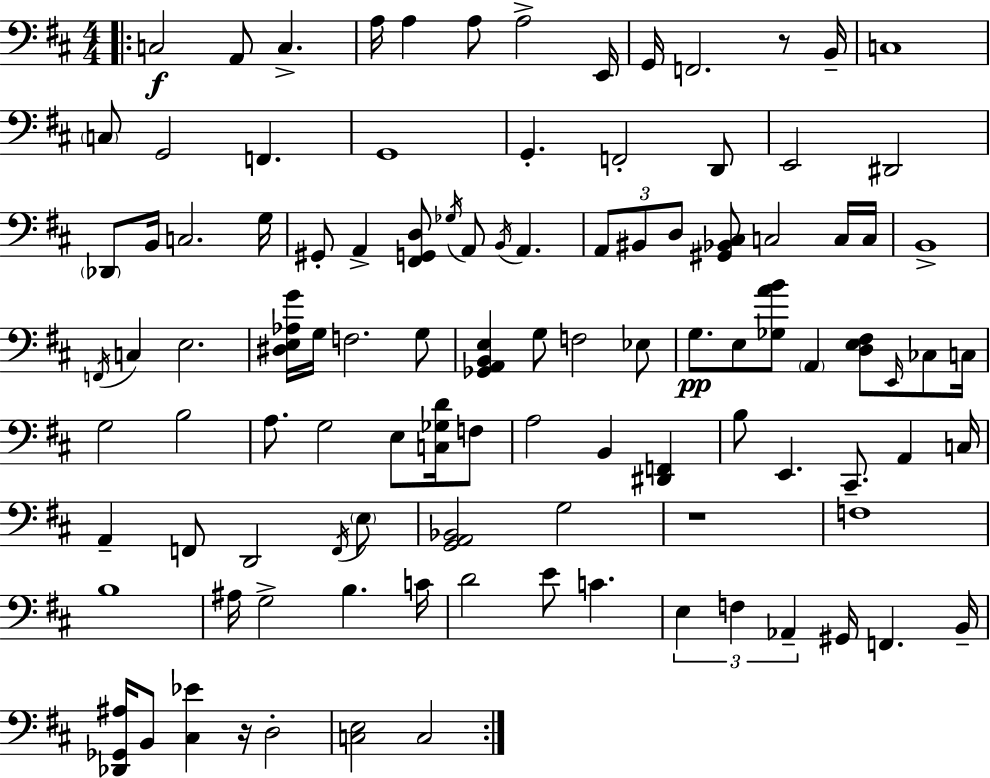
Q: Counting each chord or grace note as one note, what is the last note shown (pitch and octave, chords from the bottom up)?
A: C3